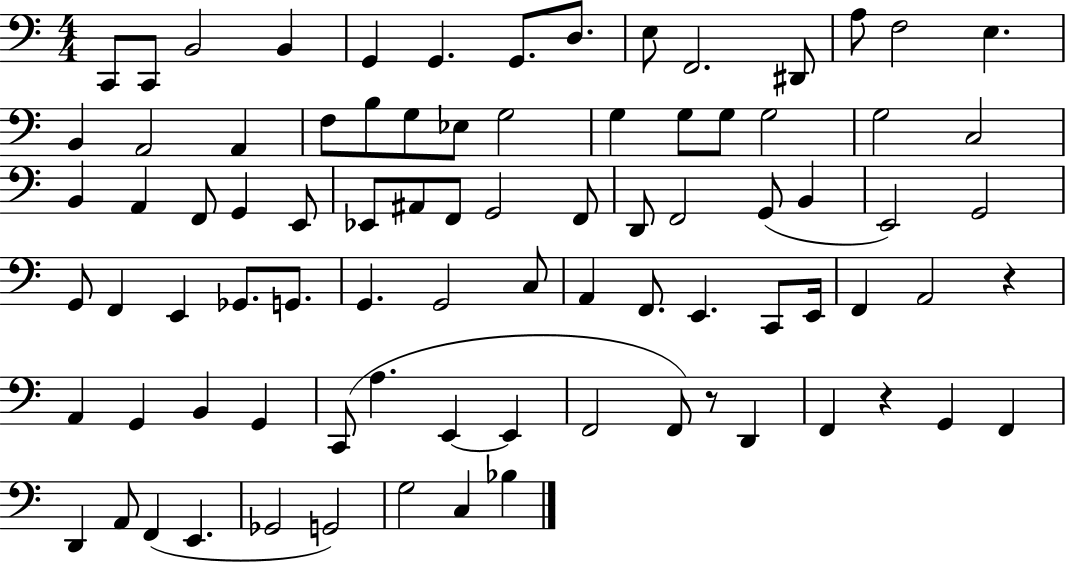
{
  \clef bass
  \numericTimeSignature
  \time 4/4
  \key c \major
  c,8 c,8 b,2 b,4 | g,4 g,4. g,8. d8. | e8 f,2. dis,8 | a8 f2 e4. | \break b,4 a,2 a,4 | f8 b8 g8 ees8 g2 | g4 g8 g8 g2 | g2 c2 | \break b,4 a,4 f,8 g,4 e,8 | ees,8 ais,8 f,8 g,2 f,8 | d,8 f,2 g,8( b,4 | e,2) g,2 | \break g,8 f,4 e,4 ges,8. g,8. | g,4. g,2 c8 | a,4 f,8. e,4. c,8 e,16 | f,4 a,2 r4 | \break a,4 g,4 b,4 g,4 | c,8( a4. e,4~ e,4 | f,2 f,8) r8 d,4 | f,4 r4 g,4 f,4 | \break d,4 a,8 f,4( e,4. | ges,2 g,2) | g2 c4 bes4 | \bar "|."
}